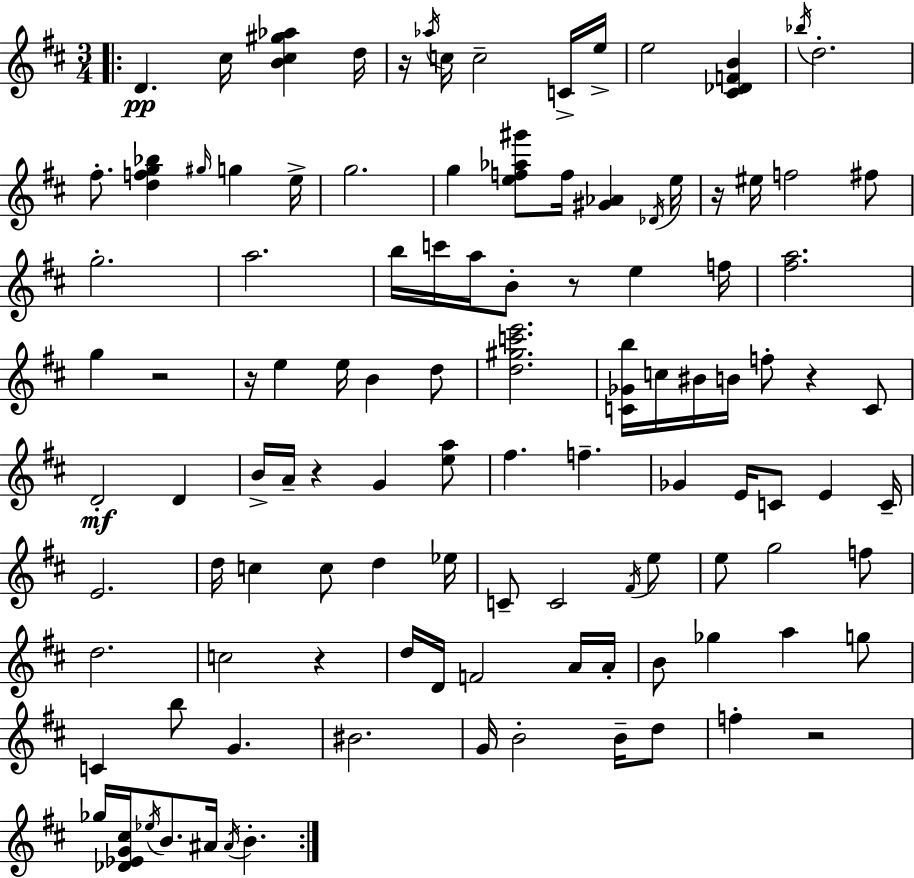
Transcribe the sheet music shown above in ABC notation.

X:1
T:
M:3/4
L:1/8
K:D
|: !pp!D3 c/2 [Bc^g_a]2 d/2 | z/2 {/_a/2} =c/2 !tenuto!=c4 !accent!=C/2 !accent!e/2 | e4 [C_D=FB]2 | {/_b/2} .d6 |
.f3/2 [d=fg_b]2 {^g/2} =g2 !accent!e/2 | g6 | g2 [e=f_a^g'] =f/2 [^G_A]2 {/_D/2} e/2 | z/2 ^e/2 =f4 ^f |
.g6 | a6 | b/2 =c'/2 a/2 .B z e2 =f/2 | [fa]6 |
g2 z4 | z/2 e2 e/2 B2 d | [d^g=c'e']6 | [=C_Gb]/2 =c/2 ^B/2 =B/2 .=f z2 =C |
!mf!.D4 D2 | !accent!B/2 !tenuto!A/2 z2 G2 [ea] | f3 !tenuto!=f3 | _G2 E/2 =C E2 !tenuto!=C/2 |
E6 | d/2 =c2 =c d2 _e/2 | !tenuto!=C =C4 {/F/2} e | e g4 =f |
d6 | =c4 z2 | d/2 D/2 =F4 A/2 .A/2 | B _g2 a2 =g |
=C2 b G3 | ^B6 | G/2 .B4 !tenuto!B/2 d | .=f2 z4 |
_g/2 [_D_E=Gc]/2 {/_e/2} B3/2 ^A/2 {/^A/2} .B3 :|